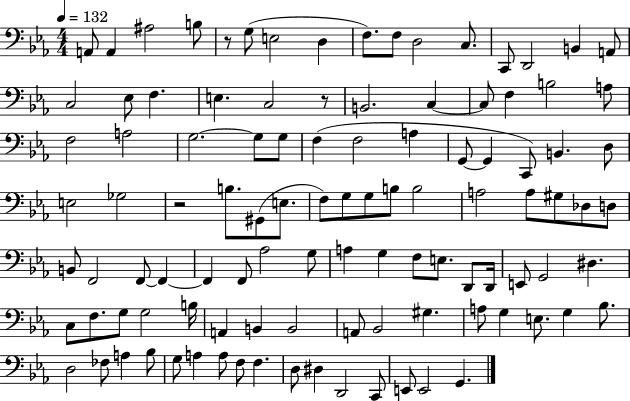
X:1
T:
M:4/4
L:1/8
Q:1/4=132
K:Eb clef=bass
=A,, =A,,2 ^A,4 =B, | z (G, =E,4 D,2 | F,3/2) F, D,4 C,3/2 | C,, D,,4 =B,,2 =A,, |
C,4 E, F,3 | =E,3 C,4 z | =B,,6 C,2- | C, F,2 =B,4 =A, |
F,4 =A,4 | G,6- G, G, | (F,2 F,4 =A,2 | G,,- G,,2 C,,) =B,,3 D, |
=E,4 _G,4 | z4 =B,3/2 (^G,, =E,3/2 | F,) G, G, =B, =B,4 | =A,4 =A, ^G, _D, =D, |
=B,, F,,4 F,,- F,,2- | F,,2 F,, A,4 G, | =A,2 G,2 F, =E,3/2 D,, D,,/2 | =E,, G,,4 ^D,3 |
C, F,3/2 G, G,4 =B,/2 | =A,,2 =B,,2 =B,,4 | =A,, B,,4 ^G,3 | =A, G,2 =E,3/2 G,2 B,3/2 |
D,4 _F, =A,2 B, | G, =A,2 =A, F, F,3 | D, ^D,2 =D,,4 C,, | =E,, =E,,4 G,,3 |]